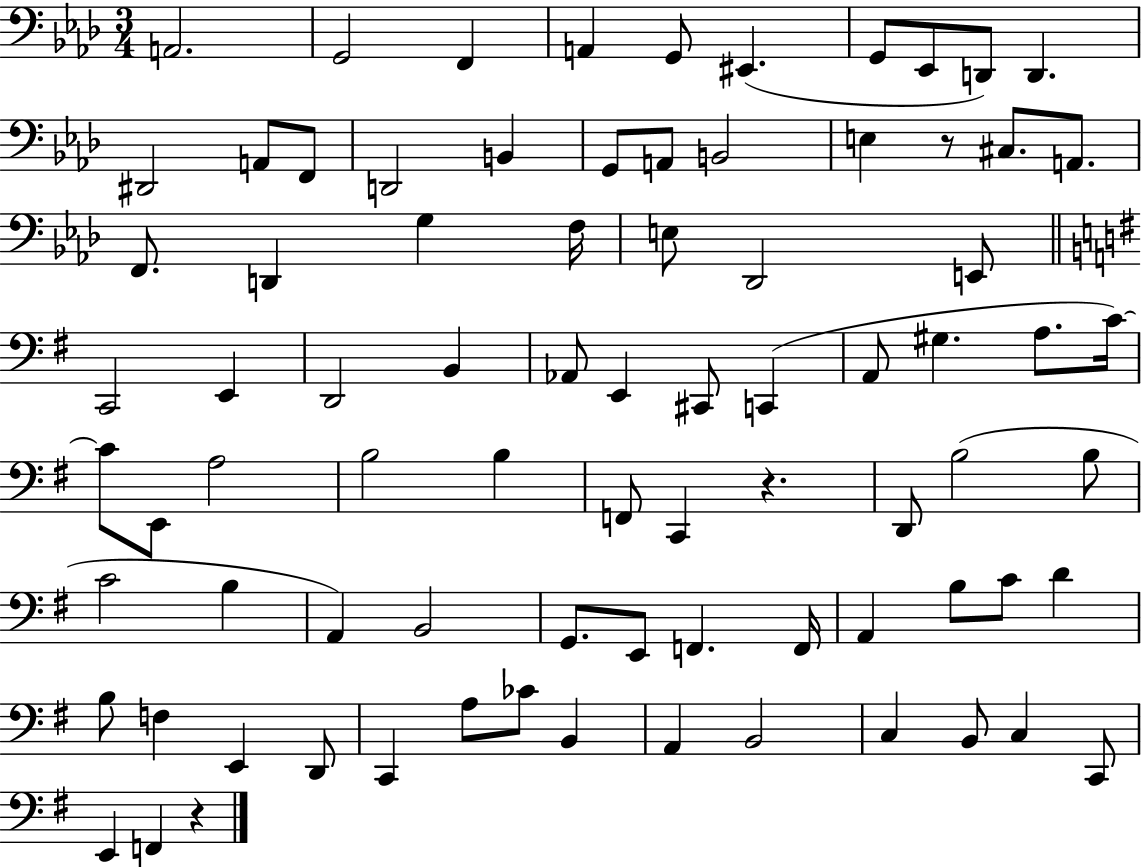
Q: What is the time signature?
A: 3/4